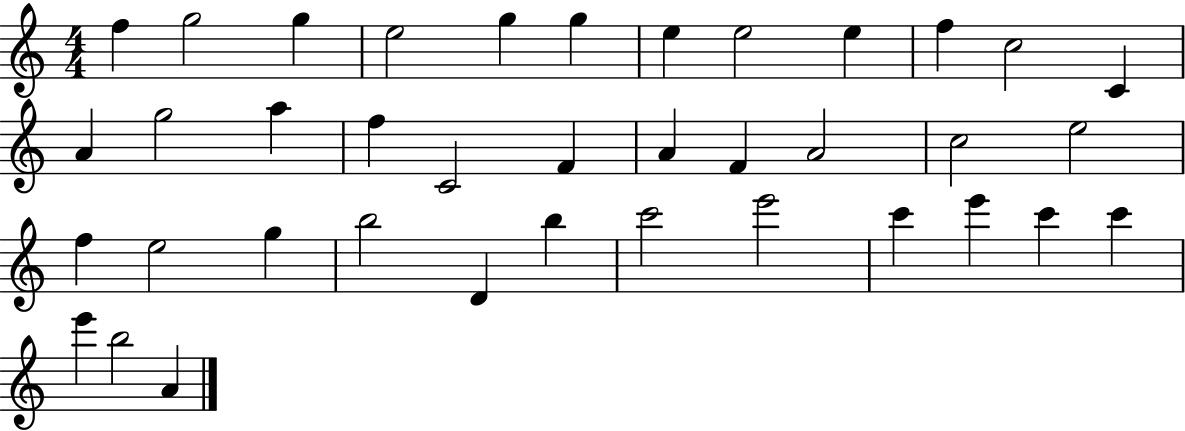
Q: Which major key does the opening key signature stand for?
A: C major